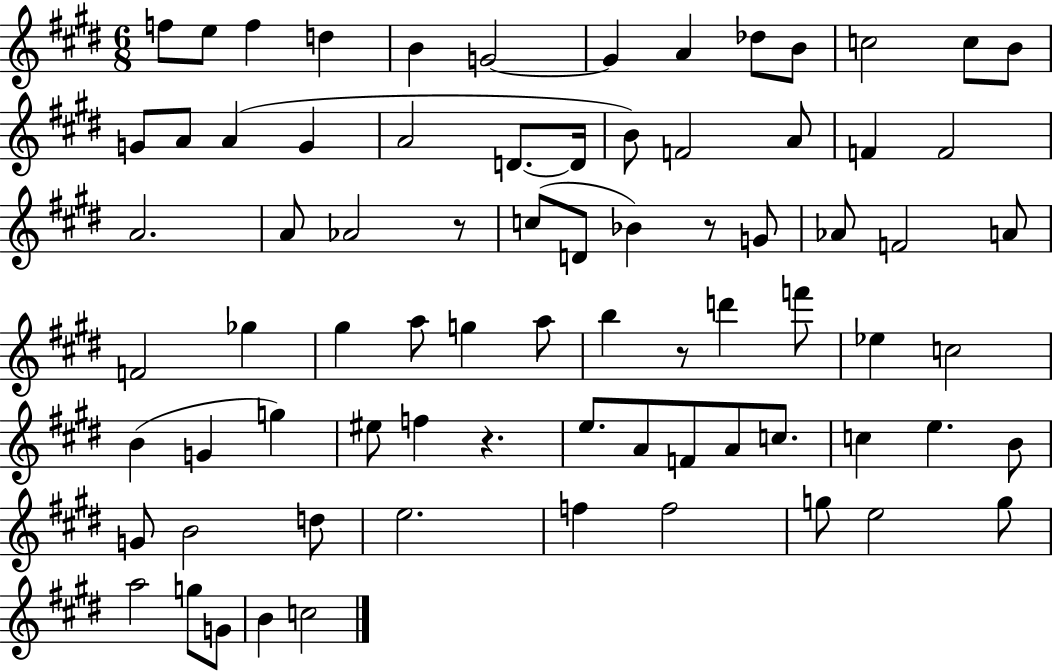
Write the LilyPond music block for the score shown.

{
  \clef treble
  \numericTimeSignature
  \time 6/8
  \key e \major
  f''8 e''8 f''4 d''4 | b'4 g'2~ | g'4 a'4 des''8 b'8 | c''2 c''8 b'8 | \break g'8 a'8 a'4( g'4 | a'2 d'8.~ d'16 | b'8) f'2 a'8 | f'4 f'2 | \break a'2. | a'8 aes'2 r8 | c''8( d'8 bes'4) r8 g'8 | aes'8 f'2 a'8 | \break f'2 ges''4 | gis''4 a''8 g''4 a''8 | b''4 r8 d'''4 f'''8 | ees''4 c''2 | \break b'4( g'4 g''4) | eis''8 f''4 r4. | e''8. a'8 f'8 a'8 c''8. | c''4 e''4. b'8 | \break g'8 b'2 d''8 | e''2. | f''4 f''2 | g''8 e''2 g''8 | \break a''2 g''8 g'8 | b'4 c''2 | \bar "|."
}